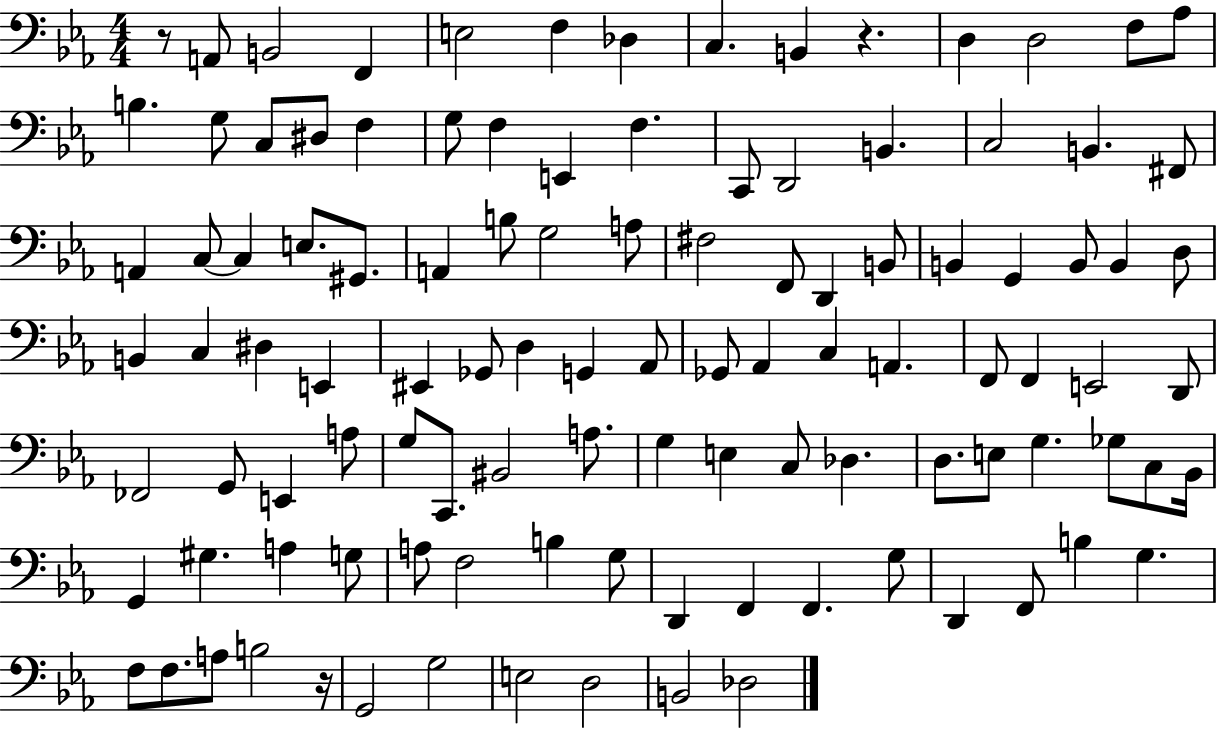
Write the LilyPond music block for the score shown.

{
  \clef bass
  \numericTimeSignature
  \time 4/4
  \key ees \major
  r8 a,8 b,2 f,4 | e2 f4 des4 | c4. b,4 r4. | d4 d2 f8 aes8 | \break b4. g8 c8 dis8 f4 | g8 f4 e,4 f4. | c,8 d,2 b,4. | c2 b,4. fis,8 | \break a,4 c8~ c4 e8. gis,8. | a,4 b8 g2 a8 | fis2 f,8 d,4 b,8 | b,4 g,4 b,8 b,4 d8 | \break b,4 c4 dis4 e,4 | eis,4 ges,8 d4 g,4 aes,8 | ges,8 aes,4 c4 a,4. | f,8 f,4 e,2 d,8 | \break fes,2 g,8 e,4 a8 | g8 c,8. bis,2 a8. | g4 e4 c8 des4. | d8. e8 g4. ges8 c8 bes,16 | \break g,4 gis4. a4 g8 | a8 f2 b4 g8 | d,4 f,4 f,4. g8 | d,4 f,8 b4 g4. | \break f8 f8. a8 b2 r16 | g,2 g2 | e2 d2 | b,2 des2 | \break \bar "|."
}